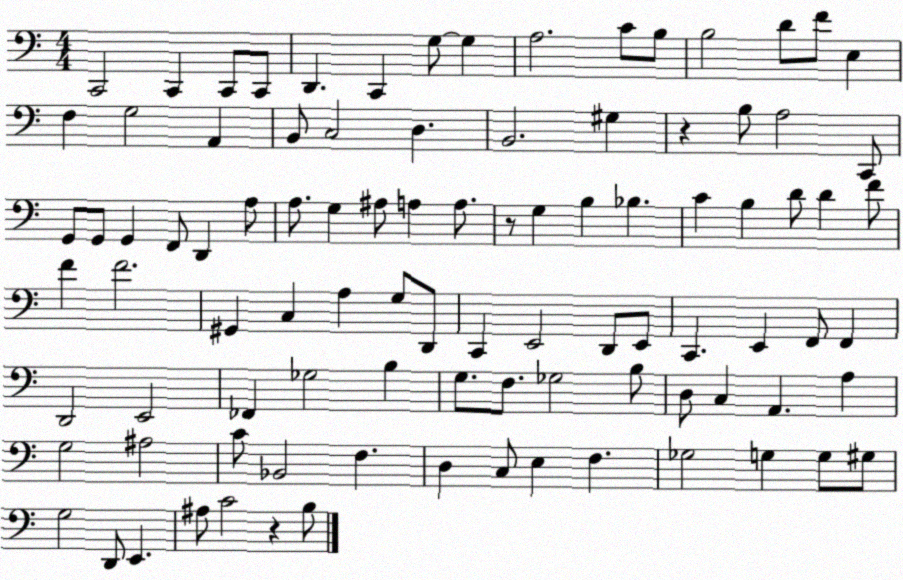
X:1
T:
M:4/4
L:1/8
K:C clef=bass
C,,4 C,,2 C,, C,, | D,,3 C,,2 G,- G,2 | A,6 C B, | B,4 D F E,2 |
F,2 G,4 A,,2 | B,, C,4 D,3 | B,,6 ^G,2 | z2 B, A,4 C,, |
G,, G,, G,,2 F,, D,,2 A, | A,3/2 G,2 ^A, =A,2 =A,3/2 | z G,2 B,2 _B,3 | C2 B,2 D D2 F |
F2 F6 | ^G,,2 C,2 A,2 =G, D,, | C,,2 E,,4 D,, E,, | C,,3 E,,2 F,, F,,2 |
D,,4 E,,4 | _F,,2 _G,4 B,2 | G,3/2 F,3/2 _G,4 B, | D, C,2 A,,3 A,2 |
G,4 ^A,4 | C _B,,4 F,3 | D,2 C, E,2 F,3 | _G,4 =G,2 =G, ^G, |
G,4 D,, E,,3 | ^A, C4 z2 B, |]